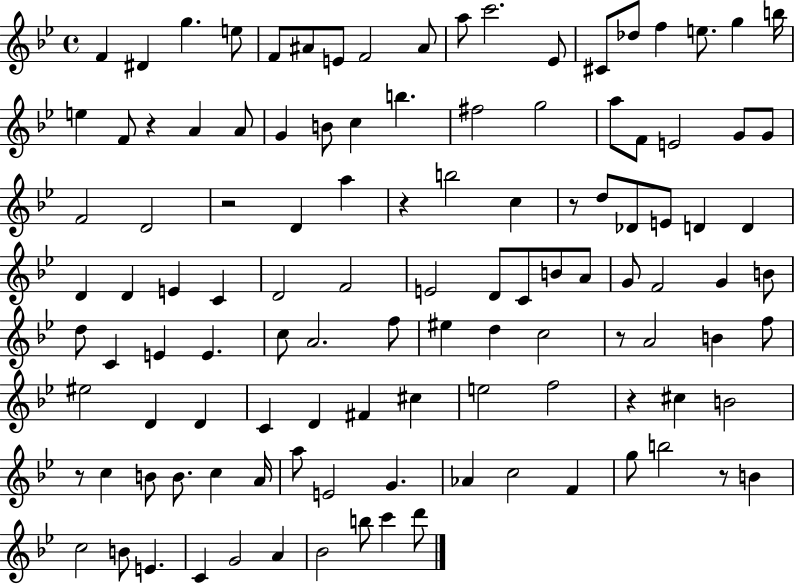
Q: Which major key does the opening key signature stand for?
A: Bb major